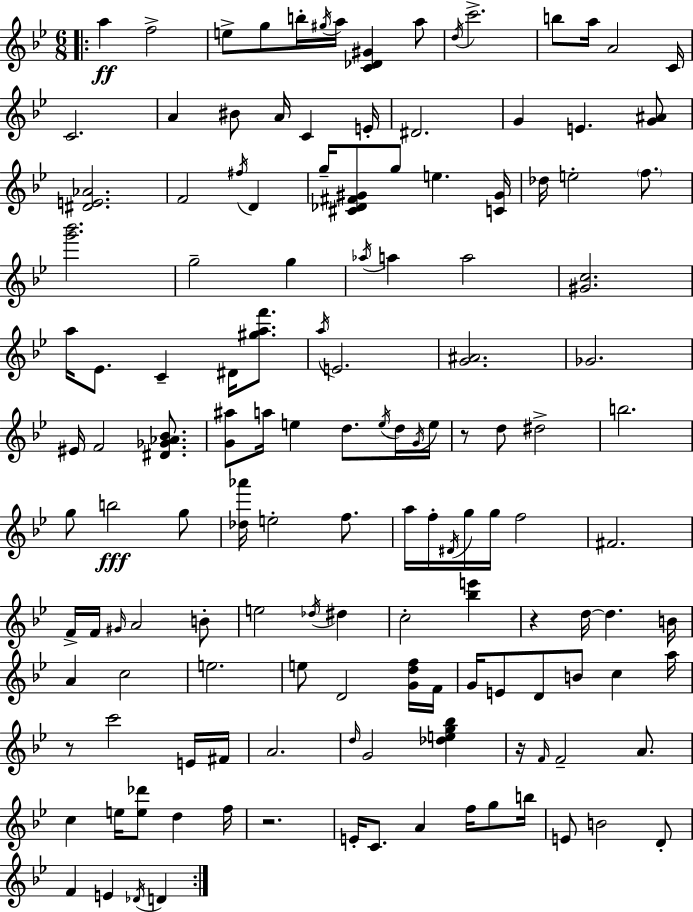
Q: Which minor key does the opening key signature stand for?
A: G minor